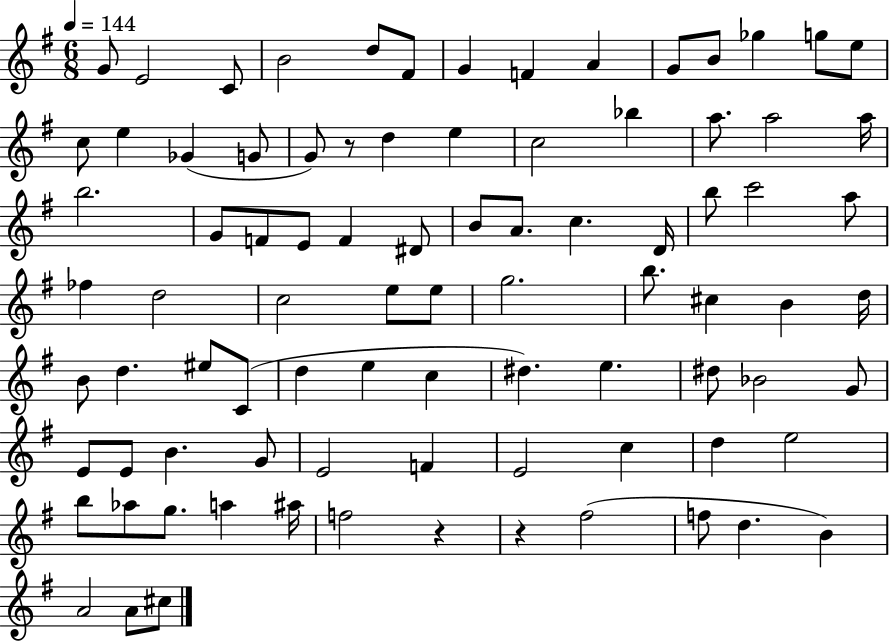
{
  \clef treble
  \numericTimeSignature
  \time 6/8
  \key g \major
  \tempo 4 = 144
  g'8 e'2 c'8 | b'2 d''8 fis'8 | g'4 f'4 a'4 | g'8 b'8 ges''4 g''8 e''8 | \break c''8 e''4 ges'4( g'8 | g'8) r8 d''4 e''4 | c''2 bes''4 | a''8. a''2 a''16 | \break b''2. | g'8 f'8 e'8 f'4 dis'8 | b'8 a'8. c''4. d'16 | b''8 c'''2 a''8 | \break fes''4 d''2 | c''2 e''8 e''8 | g''2. | b''8. cis''4 b'4 d''16 | \break b'8 d''4. eis''8 c'8( | d''4 e''4 c''4 | dis''4.) e''4. | dis''8 bes'2 g'8 | \break e'8 e'8 b'4. g'8 | e'2 f'4 | e'2 c''4 | d''4 e''2 | \break b''8 aes''8 g''8. a''4 ais''16 | f''2 r4 | r4 fis''2( | f''8 d''4. b'4) | \break a'2 a'8 cis''8 | \bar "|."
}